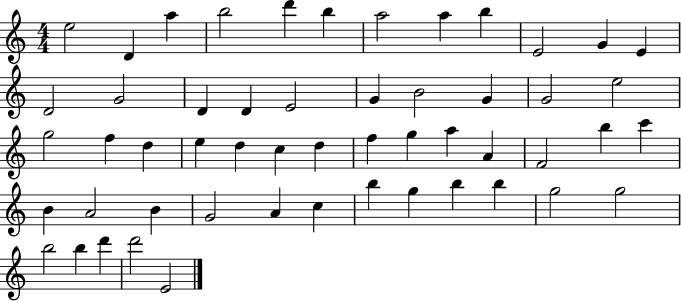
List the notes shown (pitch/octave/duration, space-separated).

E5/h D4/q A5/q B5/h D6/q B5/q A5/h A5/q B5/q E4/h G4/q E4/q D4/h G4/h D4/q D4/q E4/h G4/q B4/h G4/q G4/h E5/h G5/h F5/q D5/q E5/q D5/q C5/q D5/q F5/q G5/q A5/q A4/q F4/h B5/q C6/q B4/q A4/h B4/q G4/h A4/q C5/q B5/q G5/q B5/q B5/q G5/h G5/h B5/h B5/q D6/q D6/h E4/h